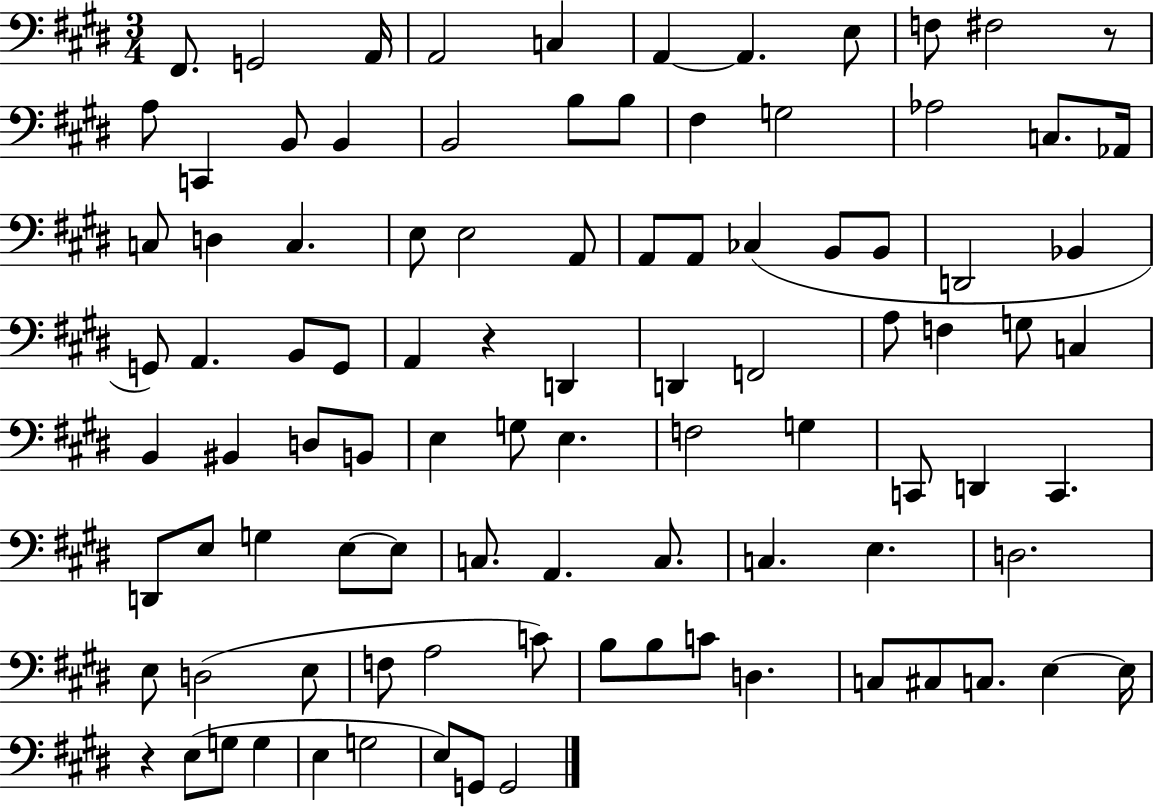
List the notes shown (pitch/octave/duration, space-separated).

F#2/e. G2/h A2/s A2/h C3/q A2/q A2/q. E3/e F3/e F#3/h R/e A3/e C2/q B2/e B2/q B2/h B3/e B3/e F#3/q G3/h Ab3/h C3/e. Ab2/s C3/e D3/q C3/q. E3/e E3/h A2/e A2/e A2/e Cb3/q B2/e B2/e D2/h Bb2/q G2/e A2/q. B2/e G2/e A2/q R/q D2/q D2/q F2/h A3/e F3/q G3/e C3/q B2/q B#2/q D3/e B2/e E3/q G3/e E3/q. F3/h G3/q C2/e D2/q C2/q. D2/e E3/e G3/q E3/e E3/e C3/e. A2/q. C3/e. C3/q. E3/q. D3/h. E3/e D3/h E3/e F3/e A3/h C4/e B3/e B3/e C4/e D3/q. C3/e C#3/e C3/e. E3/q E3/s R/q E3/e G3/e G3/q E3/q G3/h E3/e G2/e G2/h